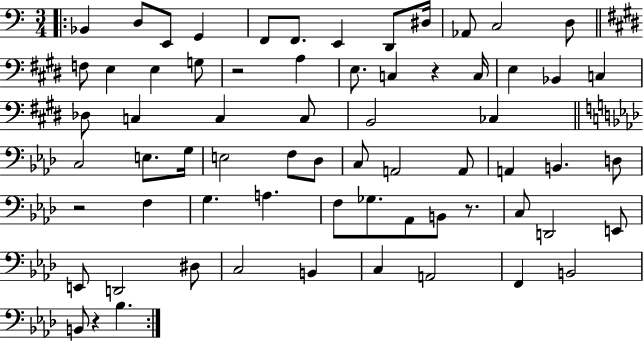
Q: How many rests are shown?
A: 5